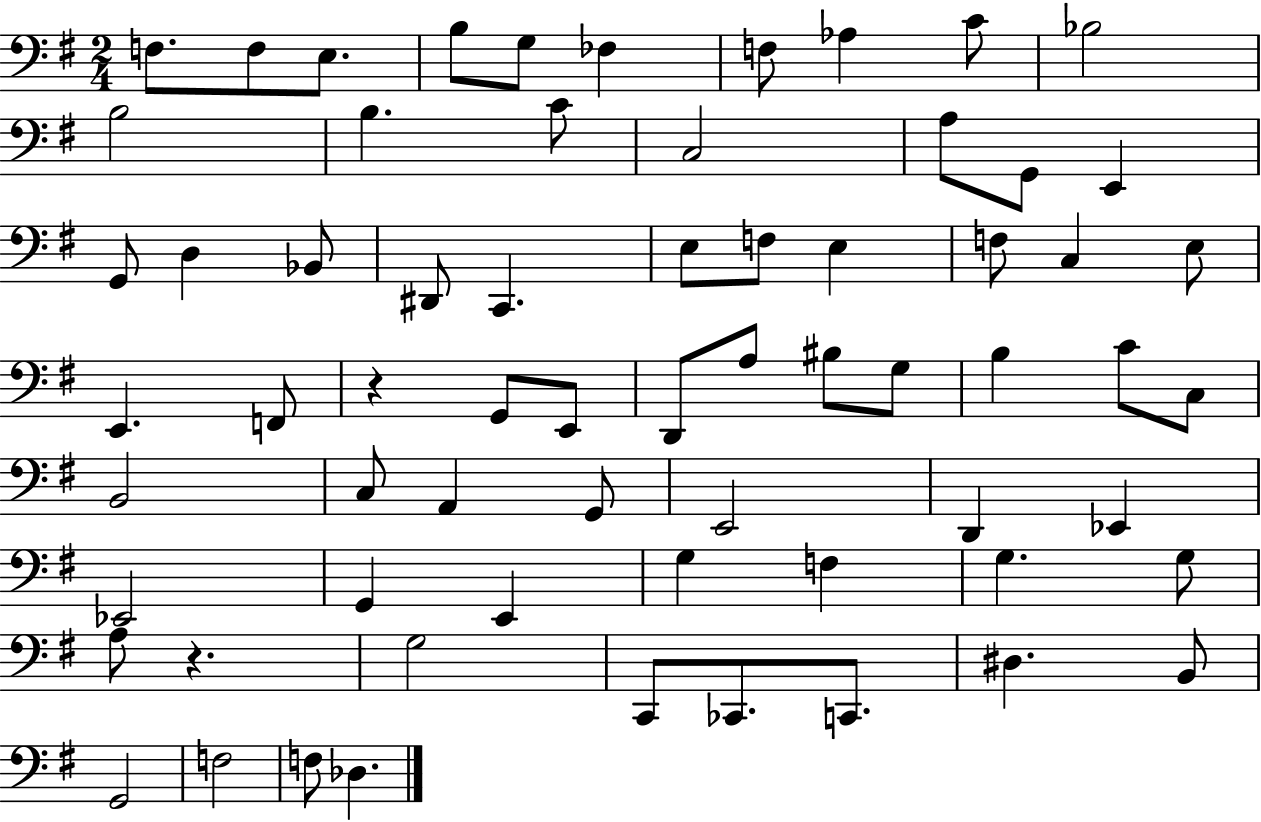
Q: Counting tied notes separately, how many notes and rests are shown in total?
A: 66